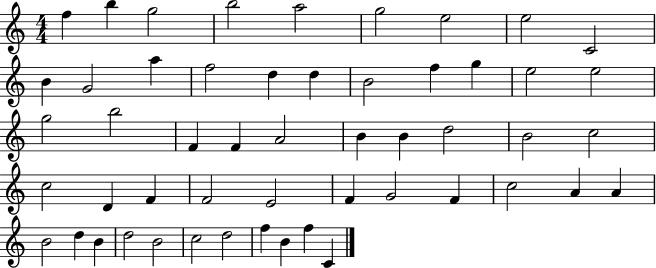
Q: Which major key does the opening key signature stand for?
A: C major